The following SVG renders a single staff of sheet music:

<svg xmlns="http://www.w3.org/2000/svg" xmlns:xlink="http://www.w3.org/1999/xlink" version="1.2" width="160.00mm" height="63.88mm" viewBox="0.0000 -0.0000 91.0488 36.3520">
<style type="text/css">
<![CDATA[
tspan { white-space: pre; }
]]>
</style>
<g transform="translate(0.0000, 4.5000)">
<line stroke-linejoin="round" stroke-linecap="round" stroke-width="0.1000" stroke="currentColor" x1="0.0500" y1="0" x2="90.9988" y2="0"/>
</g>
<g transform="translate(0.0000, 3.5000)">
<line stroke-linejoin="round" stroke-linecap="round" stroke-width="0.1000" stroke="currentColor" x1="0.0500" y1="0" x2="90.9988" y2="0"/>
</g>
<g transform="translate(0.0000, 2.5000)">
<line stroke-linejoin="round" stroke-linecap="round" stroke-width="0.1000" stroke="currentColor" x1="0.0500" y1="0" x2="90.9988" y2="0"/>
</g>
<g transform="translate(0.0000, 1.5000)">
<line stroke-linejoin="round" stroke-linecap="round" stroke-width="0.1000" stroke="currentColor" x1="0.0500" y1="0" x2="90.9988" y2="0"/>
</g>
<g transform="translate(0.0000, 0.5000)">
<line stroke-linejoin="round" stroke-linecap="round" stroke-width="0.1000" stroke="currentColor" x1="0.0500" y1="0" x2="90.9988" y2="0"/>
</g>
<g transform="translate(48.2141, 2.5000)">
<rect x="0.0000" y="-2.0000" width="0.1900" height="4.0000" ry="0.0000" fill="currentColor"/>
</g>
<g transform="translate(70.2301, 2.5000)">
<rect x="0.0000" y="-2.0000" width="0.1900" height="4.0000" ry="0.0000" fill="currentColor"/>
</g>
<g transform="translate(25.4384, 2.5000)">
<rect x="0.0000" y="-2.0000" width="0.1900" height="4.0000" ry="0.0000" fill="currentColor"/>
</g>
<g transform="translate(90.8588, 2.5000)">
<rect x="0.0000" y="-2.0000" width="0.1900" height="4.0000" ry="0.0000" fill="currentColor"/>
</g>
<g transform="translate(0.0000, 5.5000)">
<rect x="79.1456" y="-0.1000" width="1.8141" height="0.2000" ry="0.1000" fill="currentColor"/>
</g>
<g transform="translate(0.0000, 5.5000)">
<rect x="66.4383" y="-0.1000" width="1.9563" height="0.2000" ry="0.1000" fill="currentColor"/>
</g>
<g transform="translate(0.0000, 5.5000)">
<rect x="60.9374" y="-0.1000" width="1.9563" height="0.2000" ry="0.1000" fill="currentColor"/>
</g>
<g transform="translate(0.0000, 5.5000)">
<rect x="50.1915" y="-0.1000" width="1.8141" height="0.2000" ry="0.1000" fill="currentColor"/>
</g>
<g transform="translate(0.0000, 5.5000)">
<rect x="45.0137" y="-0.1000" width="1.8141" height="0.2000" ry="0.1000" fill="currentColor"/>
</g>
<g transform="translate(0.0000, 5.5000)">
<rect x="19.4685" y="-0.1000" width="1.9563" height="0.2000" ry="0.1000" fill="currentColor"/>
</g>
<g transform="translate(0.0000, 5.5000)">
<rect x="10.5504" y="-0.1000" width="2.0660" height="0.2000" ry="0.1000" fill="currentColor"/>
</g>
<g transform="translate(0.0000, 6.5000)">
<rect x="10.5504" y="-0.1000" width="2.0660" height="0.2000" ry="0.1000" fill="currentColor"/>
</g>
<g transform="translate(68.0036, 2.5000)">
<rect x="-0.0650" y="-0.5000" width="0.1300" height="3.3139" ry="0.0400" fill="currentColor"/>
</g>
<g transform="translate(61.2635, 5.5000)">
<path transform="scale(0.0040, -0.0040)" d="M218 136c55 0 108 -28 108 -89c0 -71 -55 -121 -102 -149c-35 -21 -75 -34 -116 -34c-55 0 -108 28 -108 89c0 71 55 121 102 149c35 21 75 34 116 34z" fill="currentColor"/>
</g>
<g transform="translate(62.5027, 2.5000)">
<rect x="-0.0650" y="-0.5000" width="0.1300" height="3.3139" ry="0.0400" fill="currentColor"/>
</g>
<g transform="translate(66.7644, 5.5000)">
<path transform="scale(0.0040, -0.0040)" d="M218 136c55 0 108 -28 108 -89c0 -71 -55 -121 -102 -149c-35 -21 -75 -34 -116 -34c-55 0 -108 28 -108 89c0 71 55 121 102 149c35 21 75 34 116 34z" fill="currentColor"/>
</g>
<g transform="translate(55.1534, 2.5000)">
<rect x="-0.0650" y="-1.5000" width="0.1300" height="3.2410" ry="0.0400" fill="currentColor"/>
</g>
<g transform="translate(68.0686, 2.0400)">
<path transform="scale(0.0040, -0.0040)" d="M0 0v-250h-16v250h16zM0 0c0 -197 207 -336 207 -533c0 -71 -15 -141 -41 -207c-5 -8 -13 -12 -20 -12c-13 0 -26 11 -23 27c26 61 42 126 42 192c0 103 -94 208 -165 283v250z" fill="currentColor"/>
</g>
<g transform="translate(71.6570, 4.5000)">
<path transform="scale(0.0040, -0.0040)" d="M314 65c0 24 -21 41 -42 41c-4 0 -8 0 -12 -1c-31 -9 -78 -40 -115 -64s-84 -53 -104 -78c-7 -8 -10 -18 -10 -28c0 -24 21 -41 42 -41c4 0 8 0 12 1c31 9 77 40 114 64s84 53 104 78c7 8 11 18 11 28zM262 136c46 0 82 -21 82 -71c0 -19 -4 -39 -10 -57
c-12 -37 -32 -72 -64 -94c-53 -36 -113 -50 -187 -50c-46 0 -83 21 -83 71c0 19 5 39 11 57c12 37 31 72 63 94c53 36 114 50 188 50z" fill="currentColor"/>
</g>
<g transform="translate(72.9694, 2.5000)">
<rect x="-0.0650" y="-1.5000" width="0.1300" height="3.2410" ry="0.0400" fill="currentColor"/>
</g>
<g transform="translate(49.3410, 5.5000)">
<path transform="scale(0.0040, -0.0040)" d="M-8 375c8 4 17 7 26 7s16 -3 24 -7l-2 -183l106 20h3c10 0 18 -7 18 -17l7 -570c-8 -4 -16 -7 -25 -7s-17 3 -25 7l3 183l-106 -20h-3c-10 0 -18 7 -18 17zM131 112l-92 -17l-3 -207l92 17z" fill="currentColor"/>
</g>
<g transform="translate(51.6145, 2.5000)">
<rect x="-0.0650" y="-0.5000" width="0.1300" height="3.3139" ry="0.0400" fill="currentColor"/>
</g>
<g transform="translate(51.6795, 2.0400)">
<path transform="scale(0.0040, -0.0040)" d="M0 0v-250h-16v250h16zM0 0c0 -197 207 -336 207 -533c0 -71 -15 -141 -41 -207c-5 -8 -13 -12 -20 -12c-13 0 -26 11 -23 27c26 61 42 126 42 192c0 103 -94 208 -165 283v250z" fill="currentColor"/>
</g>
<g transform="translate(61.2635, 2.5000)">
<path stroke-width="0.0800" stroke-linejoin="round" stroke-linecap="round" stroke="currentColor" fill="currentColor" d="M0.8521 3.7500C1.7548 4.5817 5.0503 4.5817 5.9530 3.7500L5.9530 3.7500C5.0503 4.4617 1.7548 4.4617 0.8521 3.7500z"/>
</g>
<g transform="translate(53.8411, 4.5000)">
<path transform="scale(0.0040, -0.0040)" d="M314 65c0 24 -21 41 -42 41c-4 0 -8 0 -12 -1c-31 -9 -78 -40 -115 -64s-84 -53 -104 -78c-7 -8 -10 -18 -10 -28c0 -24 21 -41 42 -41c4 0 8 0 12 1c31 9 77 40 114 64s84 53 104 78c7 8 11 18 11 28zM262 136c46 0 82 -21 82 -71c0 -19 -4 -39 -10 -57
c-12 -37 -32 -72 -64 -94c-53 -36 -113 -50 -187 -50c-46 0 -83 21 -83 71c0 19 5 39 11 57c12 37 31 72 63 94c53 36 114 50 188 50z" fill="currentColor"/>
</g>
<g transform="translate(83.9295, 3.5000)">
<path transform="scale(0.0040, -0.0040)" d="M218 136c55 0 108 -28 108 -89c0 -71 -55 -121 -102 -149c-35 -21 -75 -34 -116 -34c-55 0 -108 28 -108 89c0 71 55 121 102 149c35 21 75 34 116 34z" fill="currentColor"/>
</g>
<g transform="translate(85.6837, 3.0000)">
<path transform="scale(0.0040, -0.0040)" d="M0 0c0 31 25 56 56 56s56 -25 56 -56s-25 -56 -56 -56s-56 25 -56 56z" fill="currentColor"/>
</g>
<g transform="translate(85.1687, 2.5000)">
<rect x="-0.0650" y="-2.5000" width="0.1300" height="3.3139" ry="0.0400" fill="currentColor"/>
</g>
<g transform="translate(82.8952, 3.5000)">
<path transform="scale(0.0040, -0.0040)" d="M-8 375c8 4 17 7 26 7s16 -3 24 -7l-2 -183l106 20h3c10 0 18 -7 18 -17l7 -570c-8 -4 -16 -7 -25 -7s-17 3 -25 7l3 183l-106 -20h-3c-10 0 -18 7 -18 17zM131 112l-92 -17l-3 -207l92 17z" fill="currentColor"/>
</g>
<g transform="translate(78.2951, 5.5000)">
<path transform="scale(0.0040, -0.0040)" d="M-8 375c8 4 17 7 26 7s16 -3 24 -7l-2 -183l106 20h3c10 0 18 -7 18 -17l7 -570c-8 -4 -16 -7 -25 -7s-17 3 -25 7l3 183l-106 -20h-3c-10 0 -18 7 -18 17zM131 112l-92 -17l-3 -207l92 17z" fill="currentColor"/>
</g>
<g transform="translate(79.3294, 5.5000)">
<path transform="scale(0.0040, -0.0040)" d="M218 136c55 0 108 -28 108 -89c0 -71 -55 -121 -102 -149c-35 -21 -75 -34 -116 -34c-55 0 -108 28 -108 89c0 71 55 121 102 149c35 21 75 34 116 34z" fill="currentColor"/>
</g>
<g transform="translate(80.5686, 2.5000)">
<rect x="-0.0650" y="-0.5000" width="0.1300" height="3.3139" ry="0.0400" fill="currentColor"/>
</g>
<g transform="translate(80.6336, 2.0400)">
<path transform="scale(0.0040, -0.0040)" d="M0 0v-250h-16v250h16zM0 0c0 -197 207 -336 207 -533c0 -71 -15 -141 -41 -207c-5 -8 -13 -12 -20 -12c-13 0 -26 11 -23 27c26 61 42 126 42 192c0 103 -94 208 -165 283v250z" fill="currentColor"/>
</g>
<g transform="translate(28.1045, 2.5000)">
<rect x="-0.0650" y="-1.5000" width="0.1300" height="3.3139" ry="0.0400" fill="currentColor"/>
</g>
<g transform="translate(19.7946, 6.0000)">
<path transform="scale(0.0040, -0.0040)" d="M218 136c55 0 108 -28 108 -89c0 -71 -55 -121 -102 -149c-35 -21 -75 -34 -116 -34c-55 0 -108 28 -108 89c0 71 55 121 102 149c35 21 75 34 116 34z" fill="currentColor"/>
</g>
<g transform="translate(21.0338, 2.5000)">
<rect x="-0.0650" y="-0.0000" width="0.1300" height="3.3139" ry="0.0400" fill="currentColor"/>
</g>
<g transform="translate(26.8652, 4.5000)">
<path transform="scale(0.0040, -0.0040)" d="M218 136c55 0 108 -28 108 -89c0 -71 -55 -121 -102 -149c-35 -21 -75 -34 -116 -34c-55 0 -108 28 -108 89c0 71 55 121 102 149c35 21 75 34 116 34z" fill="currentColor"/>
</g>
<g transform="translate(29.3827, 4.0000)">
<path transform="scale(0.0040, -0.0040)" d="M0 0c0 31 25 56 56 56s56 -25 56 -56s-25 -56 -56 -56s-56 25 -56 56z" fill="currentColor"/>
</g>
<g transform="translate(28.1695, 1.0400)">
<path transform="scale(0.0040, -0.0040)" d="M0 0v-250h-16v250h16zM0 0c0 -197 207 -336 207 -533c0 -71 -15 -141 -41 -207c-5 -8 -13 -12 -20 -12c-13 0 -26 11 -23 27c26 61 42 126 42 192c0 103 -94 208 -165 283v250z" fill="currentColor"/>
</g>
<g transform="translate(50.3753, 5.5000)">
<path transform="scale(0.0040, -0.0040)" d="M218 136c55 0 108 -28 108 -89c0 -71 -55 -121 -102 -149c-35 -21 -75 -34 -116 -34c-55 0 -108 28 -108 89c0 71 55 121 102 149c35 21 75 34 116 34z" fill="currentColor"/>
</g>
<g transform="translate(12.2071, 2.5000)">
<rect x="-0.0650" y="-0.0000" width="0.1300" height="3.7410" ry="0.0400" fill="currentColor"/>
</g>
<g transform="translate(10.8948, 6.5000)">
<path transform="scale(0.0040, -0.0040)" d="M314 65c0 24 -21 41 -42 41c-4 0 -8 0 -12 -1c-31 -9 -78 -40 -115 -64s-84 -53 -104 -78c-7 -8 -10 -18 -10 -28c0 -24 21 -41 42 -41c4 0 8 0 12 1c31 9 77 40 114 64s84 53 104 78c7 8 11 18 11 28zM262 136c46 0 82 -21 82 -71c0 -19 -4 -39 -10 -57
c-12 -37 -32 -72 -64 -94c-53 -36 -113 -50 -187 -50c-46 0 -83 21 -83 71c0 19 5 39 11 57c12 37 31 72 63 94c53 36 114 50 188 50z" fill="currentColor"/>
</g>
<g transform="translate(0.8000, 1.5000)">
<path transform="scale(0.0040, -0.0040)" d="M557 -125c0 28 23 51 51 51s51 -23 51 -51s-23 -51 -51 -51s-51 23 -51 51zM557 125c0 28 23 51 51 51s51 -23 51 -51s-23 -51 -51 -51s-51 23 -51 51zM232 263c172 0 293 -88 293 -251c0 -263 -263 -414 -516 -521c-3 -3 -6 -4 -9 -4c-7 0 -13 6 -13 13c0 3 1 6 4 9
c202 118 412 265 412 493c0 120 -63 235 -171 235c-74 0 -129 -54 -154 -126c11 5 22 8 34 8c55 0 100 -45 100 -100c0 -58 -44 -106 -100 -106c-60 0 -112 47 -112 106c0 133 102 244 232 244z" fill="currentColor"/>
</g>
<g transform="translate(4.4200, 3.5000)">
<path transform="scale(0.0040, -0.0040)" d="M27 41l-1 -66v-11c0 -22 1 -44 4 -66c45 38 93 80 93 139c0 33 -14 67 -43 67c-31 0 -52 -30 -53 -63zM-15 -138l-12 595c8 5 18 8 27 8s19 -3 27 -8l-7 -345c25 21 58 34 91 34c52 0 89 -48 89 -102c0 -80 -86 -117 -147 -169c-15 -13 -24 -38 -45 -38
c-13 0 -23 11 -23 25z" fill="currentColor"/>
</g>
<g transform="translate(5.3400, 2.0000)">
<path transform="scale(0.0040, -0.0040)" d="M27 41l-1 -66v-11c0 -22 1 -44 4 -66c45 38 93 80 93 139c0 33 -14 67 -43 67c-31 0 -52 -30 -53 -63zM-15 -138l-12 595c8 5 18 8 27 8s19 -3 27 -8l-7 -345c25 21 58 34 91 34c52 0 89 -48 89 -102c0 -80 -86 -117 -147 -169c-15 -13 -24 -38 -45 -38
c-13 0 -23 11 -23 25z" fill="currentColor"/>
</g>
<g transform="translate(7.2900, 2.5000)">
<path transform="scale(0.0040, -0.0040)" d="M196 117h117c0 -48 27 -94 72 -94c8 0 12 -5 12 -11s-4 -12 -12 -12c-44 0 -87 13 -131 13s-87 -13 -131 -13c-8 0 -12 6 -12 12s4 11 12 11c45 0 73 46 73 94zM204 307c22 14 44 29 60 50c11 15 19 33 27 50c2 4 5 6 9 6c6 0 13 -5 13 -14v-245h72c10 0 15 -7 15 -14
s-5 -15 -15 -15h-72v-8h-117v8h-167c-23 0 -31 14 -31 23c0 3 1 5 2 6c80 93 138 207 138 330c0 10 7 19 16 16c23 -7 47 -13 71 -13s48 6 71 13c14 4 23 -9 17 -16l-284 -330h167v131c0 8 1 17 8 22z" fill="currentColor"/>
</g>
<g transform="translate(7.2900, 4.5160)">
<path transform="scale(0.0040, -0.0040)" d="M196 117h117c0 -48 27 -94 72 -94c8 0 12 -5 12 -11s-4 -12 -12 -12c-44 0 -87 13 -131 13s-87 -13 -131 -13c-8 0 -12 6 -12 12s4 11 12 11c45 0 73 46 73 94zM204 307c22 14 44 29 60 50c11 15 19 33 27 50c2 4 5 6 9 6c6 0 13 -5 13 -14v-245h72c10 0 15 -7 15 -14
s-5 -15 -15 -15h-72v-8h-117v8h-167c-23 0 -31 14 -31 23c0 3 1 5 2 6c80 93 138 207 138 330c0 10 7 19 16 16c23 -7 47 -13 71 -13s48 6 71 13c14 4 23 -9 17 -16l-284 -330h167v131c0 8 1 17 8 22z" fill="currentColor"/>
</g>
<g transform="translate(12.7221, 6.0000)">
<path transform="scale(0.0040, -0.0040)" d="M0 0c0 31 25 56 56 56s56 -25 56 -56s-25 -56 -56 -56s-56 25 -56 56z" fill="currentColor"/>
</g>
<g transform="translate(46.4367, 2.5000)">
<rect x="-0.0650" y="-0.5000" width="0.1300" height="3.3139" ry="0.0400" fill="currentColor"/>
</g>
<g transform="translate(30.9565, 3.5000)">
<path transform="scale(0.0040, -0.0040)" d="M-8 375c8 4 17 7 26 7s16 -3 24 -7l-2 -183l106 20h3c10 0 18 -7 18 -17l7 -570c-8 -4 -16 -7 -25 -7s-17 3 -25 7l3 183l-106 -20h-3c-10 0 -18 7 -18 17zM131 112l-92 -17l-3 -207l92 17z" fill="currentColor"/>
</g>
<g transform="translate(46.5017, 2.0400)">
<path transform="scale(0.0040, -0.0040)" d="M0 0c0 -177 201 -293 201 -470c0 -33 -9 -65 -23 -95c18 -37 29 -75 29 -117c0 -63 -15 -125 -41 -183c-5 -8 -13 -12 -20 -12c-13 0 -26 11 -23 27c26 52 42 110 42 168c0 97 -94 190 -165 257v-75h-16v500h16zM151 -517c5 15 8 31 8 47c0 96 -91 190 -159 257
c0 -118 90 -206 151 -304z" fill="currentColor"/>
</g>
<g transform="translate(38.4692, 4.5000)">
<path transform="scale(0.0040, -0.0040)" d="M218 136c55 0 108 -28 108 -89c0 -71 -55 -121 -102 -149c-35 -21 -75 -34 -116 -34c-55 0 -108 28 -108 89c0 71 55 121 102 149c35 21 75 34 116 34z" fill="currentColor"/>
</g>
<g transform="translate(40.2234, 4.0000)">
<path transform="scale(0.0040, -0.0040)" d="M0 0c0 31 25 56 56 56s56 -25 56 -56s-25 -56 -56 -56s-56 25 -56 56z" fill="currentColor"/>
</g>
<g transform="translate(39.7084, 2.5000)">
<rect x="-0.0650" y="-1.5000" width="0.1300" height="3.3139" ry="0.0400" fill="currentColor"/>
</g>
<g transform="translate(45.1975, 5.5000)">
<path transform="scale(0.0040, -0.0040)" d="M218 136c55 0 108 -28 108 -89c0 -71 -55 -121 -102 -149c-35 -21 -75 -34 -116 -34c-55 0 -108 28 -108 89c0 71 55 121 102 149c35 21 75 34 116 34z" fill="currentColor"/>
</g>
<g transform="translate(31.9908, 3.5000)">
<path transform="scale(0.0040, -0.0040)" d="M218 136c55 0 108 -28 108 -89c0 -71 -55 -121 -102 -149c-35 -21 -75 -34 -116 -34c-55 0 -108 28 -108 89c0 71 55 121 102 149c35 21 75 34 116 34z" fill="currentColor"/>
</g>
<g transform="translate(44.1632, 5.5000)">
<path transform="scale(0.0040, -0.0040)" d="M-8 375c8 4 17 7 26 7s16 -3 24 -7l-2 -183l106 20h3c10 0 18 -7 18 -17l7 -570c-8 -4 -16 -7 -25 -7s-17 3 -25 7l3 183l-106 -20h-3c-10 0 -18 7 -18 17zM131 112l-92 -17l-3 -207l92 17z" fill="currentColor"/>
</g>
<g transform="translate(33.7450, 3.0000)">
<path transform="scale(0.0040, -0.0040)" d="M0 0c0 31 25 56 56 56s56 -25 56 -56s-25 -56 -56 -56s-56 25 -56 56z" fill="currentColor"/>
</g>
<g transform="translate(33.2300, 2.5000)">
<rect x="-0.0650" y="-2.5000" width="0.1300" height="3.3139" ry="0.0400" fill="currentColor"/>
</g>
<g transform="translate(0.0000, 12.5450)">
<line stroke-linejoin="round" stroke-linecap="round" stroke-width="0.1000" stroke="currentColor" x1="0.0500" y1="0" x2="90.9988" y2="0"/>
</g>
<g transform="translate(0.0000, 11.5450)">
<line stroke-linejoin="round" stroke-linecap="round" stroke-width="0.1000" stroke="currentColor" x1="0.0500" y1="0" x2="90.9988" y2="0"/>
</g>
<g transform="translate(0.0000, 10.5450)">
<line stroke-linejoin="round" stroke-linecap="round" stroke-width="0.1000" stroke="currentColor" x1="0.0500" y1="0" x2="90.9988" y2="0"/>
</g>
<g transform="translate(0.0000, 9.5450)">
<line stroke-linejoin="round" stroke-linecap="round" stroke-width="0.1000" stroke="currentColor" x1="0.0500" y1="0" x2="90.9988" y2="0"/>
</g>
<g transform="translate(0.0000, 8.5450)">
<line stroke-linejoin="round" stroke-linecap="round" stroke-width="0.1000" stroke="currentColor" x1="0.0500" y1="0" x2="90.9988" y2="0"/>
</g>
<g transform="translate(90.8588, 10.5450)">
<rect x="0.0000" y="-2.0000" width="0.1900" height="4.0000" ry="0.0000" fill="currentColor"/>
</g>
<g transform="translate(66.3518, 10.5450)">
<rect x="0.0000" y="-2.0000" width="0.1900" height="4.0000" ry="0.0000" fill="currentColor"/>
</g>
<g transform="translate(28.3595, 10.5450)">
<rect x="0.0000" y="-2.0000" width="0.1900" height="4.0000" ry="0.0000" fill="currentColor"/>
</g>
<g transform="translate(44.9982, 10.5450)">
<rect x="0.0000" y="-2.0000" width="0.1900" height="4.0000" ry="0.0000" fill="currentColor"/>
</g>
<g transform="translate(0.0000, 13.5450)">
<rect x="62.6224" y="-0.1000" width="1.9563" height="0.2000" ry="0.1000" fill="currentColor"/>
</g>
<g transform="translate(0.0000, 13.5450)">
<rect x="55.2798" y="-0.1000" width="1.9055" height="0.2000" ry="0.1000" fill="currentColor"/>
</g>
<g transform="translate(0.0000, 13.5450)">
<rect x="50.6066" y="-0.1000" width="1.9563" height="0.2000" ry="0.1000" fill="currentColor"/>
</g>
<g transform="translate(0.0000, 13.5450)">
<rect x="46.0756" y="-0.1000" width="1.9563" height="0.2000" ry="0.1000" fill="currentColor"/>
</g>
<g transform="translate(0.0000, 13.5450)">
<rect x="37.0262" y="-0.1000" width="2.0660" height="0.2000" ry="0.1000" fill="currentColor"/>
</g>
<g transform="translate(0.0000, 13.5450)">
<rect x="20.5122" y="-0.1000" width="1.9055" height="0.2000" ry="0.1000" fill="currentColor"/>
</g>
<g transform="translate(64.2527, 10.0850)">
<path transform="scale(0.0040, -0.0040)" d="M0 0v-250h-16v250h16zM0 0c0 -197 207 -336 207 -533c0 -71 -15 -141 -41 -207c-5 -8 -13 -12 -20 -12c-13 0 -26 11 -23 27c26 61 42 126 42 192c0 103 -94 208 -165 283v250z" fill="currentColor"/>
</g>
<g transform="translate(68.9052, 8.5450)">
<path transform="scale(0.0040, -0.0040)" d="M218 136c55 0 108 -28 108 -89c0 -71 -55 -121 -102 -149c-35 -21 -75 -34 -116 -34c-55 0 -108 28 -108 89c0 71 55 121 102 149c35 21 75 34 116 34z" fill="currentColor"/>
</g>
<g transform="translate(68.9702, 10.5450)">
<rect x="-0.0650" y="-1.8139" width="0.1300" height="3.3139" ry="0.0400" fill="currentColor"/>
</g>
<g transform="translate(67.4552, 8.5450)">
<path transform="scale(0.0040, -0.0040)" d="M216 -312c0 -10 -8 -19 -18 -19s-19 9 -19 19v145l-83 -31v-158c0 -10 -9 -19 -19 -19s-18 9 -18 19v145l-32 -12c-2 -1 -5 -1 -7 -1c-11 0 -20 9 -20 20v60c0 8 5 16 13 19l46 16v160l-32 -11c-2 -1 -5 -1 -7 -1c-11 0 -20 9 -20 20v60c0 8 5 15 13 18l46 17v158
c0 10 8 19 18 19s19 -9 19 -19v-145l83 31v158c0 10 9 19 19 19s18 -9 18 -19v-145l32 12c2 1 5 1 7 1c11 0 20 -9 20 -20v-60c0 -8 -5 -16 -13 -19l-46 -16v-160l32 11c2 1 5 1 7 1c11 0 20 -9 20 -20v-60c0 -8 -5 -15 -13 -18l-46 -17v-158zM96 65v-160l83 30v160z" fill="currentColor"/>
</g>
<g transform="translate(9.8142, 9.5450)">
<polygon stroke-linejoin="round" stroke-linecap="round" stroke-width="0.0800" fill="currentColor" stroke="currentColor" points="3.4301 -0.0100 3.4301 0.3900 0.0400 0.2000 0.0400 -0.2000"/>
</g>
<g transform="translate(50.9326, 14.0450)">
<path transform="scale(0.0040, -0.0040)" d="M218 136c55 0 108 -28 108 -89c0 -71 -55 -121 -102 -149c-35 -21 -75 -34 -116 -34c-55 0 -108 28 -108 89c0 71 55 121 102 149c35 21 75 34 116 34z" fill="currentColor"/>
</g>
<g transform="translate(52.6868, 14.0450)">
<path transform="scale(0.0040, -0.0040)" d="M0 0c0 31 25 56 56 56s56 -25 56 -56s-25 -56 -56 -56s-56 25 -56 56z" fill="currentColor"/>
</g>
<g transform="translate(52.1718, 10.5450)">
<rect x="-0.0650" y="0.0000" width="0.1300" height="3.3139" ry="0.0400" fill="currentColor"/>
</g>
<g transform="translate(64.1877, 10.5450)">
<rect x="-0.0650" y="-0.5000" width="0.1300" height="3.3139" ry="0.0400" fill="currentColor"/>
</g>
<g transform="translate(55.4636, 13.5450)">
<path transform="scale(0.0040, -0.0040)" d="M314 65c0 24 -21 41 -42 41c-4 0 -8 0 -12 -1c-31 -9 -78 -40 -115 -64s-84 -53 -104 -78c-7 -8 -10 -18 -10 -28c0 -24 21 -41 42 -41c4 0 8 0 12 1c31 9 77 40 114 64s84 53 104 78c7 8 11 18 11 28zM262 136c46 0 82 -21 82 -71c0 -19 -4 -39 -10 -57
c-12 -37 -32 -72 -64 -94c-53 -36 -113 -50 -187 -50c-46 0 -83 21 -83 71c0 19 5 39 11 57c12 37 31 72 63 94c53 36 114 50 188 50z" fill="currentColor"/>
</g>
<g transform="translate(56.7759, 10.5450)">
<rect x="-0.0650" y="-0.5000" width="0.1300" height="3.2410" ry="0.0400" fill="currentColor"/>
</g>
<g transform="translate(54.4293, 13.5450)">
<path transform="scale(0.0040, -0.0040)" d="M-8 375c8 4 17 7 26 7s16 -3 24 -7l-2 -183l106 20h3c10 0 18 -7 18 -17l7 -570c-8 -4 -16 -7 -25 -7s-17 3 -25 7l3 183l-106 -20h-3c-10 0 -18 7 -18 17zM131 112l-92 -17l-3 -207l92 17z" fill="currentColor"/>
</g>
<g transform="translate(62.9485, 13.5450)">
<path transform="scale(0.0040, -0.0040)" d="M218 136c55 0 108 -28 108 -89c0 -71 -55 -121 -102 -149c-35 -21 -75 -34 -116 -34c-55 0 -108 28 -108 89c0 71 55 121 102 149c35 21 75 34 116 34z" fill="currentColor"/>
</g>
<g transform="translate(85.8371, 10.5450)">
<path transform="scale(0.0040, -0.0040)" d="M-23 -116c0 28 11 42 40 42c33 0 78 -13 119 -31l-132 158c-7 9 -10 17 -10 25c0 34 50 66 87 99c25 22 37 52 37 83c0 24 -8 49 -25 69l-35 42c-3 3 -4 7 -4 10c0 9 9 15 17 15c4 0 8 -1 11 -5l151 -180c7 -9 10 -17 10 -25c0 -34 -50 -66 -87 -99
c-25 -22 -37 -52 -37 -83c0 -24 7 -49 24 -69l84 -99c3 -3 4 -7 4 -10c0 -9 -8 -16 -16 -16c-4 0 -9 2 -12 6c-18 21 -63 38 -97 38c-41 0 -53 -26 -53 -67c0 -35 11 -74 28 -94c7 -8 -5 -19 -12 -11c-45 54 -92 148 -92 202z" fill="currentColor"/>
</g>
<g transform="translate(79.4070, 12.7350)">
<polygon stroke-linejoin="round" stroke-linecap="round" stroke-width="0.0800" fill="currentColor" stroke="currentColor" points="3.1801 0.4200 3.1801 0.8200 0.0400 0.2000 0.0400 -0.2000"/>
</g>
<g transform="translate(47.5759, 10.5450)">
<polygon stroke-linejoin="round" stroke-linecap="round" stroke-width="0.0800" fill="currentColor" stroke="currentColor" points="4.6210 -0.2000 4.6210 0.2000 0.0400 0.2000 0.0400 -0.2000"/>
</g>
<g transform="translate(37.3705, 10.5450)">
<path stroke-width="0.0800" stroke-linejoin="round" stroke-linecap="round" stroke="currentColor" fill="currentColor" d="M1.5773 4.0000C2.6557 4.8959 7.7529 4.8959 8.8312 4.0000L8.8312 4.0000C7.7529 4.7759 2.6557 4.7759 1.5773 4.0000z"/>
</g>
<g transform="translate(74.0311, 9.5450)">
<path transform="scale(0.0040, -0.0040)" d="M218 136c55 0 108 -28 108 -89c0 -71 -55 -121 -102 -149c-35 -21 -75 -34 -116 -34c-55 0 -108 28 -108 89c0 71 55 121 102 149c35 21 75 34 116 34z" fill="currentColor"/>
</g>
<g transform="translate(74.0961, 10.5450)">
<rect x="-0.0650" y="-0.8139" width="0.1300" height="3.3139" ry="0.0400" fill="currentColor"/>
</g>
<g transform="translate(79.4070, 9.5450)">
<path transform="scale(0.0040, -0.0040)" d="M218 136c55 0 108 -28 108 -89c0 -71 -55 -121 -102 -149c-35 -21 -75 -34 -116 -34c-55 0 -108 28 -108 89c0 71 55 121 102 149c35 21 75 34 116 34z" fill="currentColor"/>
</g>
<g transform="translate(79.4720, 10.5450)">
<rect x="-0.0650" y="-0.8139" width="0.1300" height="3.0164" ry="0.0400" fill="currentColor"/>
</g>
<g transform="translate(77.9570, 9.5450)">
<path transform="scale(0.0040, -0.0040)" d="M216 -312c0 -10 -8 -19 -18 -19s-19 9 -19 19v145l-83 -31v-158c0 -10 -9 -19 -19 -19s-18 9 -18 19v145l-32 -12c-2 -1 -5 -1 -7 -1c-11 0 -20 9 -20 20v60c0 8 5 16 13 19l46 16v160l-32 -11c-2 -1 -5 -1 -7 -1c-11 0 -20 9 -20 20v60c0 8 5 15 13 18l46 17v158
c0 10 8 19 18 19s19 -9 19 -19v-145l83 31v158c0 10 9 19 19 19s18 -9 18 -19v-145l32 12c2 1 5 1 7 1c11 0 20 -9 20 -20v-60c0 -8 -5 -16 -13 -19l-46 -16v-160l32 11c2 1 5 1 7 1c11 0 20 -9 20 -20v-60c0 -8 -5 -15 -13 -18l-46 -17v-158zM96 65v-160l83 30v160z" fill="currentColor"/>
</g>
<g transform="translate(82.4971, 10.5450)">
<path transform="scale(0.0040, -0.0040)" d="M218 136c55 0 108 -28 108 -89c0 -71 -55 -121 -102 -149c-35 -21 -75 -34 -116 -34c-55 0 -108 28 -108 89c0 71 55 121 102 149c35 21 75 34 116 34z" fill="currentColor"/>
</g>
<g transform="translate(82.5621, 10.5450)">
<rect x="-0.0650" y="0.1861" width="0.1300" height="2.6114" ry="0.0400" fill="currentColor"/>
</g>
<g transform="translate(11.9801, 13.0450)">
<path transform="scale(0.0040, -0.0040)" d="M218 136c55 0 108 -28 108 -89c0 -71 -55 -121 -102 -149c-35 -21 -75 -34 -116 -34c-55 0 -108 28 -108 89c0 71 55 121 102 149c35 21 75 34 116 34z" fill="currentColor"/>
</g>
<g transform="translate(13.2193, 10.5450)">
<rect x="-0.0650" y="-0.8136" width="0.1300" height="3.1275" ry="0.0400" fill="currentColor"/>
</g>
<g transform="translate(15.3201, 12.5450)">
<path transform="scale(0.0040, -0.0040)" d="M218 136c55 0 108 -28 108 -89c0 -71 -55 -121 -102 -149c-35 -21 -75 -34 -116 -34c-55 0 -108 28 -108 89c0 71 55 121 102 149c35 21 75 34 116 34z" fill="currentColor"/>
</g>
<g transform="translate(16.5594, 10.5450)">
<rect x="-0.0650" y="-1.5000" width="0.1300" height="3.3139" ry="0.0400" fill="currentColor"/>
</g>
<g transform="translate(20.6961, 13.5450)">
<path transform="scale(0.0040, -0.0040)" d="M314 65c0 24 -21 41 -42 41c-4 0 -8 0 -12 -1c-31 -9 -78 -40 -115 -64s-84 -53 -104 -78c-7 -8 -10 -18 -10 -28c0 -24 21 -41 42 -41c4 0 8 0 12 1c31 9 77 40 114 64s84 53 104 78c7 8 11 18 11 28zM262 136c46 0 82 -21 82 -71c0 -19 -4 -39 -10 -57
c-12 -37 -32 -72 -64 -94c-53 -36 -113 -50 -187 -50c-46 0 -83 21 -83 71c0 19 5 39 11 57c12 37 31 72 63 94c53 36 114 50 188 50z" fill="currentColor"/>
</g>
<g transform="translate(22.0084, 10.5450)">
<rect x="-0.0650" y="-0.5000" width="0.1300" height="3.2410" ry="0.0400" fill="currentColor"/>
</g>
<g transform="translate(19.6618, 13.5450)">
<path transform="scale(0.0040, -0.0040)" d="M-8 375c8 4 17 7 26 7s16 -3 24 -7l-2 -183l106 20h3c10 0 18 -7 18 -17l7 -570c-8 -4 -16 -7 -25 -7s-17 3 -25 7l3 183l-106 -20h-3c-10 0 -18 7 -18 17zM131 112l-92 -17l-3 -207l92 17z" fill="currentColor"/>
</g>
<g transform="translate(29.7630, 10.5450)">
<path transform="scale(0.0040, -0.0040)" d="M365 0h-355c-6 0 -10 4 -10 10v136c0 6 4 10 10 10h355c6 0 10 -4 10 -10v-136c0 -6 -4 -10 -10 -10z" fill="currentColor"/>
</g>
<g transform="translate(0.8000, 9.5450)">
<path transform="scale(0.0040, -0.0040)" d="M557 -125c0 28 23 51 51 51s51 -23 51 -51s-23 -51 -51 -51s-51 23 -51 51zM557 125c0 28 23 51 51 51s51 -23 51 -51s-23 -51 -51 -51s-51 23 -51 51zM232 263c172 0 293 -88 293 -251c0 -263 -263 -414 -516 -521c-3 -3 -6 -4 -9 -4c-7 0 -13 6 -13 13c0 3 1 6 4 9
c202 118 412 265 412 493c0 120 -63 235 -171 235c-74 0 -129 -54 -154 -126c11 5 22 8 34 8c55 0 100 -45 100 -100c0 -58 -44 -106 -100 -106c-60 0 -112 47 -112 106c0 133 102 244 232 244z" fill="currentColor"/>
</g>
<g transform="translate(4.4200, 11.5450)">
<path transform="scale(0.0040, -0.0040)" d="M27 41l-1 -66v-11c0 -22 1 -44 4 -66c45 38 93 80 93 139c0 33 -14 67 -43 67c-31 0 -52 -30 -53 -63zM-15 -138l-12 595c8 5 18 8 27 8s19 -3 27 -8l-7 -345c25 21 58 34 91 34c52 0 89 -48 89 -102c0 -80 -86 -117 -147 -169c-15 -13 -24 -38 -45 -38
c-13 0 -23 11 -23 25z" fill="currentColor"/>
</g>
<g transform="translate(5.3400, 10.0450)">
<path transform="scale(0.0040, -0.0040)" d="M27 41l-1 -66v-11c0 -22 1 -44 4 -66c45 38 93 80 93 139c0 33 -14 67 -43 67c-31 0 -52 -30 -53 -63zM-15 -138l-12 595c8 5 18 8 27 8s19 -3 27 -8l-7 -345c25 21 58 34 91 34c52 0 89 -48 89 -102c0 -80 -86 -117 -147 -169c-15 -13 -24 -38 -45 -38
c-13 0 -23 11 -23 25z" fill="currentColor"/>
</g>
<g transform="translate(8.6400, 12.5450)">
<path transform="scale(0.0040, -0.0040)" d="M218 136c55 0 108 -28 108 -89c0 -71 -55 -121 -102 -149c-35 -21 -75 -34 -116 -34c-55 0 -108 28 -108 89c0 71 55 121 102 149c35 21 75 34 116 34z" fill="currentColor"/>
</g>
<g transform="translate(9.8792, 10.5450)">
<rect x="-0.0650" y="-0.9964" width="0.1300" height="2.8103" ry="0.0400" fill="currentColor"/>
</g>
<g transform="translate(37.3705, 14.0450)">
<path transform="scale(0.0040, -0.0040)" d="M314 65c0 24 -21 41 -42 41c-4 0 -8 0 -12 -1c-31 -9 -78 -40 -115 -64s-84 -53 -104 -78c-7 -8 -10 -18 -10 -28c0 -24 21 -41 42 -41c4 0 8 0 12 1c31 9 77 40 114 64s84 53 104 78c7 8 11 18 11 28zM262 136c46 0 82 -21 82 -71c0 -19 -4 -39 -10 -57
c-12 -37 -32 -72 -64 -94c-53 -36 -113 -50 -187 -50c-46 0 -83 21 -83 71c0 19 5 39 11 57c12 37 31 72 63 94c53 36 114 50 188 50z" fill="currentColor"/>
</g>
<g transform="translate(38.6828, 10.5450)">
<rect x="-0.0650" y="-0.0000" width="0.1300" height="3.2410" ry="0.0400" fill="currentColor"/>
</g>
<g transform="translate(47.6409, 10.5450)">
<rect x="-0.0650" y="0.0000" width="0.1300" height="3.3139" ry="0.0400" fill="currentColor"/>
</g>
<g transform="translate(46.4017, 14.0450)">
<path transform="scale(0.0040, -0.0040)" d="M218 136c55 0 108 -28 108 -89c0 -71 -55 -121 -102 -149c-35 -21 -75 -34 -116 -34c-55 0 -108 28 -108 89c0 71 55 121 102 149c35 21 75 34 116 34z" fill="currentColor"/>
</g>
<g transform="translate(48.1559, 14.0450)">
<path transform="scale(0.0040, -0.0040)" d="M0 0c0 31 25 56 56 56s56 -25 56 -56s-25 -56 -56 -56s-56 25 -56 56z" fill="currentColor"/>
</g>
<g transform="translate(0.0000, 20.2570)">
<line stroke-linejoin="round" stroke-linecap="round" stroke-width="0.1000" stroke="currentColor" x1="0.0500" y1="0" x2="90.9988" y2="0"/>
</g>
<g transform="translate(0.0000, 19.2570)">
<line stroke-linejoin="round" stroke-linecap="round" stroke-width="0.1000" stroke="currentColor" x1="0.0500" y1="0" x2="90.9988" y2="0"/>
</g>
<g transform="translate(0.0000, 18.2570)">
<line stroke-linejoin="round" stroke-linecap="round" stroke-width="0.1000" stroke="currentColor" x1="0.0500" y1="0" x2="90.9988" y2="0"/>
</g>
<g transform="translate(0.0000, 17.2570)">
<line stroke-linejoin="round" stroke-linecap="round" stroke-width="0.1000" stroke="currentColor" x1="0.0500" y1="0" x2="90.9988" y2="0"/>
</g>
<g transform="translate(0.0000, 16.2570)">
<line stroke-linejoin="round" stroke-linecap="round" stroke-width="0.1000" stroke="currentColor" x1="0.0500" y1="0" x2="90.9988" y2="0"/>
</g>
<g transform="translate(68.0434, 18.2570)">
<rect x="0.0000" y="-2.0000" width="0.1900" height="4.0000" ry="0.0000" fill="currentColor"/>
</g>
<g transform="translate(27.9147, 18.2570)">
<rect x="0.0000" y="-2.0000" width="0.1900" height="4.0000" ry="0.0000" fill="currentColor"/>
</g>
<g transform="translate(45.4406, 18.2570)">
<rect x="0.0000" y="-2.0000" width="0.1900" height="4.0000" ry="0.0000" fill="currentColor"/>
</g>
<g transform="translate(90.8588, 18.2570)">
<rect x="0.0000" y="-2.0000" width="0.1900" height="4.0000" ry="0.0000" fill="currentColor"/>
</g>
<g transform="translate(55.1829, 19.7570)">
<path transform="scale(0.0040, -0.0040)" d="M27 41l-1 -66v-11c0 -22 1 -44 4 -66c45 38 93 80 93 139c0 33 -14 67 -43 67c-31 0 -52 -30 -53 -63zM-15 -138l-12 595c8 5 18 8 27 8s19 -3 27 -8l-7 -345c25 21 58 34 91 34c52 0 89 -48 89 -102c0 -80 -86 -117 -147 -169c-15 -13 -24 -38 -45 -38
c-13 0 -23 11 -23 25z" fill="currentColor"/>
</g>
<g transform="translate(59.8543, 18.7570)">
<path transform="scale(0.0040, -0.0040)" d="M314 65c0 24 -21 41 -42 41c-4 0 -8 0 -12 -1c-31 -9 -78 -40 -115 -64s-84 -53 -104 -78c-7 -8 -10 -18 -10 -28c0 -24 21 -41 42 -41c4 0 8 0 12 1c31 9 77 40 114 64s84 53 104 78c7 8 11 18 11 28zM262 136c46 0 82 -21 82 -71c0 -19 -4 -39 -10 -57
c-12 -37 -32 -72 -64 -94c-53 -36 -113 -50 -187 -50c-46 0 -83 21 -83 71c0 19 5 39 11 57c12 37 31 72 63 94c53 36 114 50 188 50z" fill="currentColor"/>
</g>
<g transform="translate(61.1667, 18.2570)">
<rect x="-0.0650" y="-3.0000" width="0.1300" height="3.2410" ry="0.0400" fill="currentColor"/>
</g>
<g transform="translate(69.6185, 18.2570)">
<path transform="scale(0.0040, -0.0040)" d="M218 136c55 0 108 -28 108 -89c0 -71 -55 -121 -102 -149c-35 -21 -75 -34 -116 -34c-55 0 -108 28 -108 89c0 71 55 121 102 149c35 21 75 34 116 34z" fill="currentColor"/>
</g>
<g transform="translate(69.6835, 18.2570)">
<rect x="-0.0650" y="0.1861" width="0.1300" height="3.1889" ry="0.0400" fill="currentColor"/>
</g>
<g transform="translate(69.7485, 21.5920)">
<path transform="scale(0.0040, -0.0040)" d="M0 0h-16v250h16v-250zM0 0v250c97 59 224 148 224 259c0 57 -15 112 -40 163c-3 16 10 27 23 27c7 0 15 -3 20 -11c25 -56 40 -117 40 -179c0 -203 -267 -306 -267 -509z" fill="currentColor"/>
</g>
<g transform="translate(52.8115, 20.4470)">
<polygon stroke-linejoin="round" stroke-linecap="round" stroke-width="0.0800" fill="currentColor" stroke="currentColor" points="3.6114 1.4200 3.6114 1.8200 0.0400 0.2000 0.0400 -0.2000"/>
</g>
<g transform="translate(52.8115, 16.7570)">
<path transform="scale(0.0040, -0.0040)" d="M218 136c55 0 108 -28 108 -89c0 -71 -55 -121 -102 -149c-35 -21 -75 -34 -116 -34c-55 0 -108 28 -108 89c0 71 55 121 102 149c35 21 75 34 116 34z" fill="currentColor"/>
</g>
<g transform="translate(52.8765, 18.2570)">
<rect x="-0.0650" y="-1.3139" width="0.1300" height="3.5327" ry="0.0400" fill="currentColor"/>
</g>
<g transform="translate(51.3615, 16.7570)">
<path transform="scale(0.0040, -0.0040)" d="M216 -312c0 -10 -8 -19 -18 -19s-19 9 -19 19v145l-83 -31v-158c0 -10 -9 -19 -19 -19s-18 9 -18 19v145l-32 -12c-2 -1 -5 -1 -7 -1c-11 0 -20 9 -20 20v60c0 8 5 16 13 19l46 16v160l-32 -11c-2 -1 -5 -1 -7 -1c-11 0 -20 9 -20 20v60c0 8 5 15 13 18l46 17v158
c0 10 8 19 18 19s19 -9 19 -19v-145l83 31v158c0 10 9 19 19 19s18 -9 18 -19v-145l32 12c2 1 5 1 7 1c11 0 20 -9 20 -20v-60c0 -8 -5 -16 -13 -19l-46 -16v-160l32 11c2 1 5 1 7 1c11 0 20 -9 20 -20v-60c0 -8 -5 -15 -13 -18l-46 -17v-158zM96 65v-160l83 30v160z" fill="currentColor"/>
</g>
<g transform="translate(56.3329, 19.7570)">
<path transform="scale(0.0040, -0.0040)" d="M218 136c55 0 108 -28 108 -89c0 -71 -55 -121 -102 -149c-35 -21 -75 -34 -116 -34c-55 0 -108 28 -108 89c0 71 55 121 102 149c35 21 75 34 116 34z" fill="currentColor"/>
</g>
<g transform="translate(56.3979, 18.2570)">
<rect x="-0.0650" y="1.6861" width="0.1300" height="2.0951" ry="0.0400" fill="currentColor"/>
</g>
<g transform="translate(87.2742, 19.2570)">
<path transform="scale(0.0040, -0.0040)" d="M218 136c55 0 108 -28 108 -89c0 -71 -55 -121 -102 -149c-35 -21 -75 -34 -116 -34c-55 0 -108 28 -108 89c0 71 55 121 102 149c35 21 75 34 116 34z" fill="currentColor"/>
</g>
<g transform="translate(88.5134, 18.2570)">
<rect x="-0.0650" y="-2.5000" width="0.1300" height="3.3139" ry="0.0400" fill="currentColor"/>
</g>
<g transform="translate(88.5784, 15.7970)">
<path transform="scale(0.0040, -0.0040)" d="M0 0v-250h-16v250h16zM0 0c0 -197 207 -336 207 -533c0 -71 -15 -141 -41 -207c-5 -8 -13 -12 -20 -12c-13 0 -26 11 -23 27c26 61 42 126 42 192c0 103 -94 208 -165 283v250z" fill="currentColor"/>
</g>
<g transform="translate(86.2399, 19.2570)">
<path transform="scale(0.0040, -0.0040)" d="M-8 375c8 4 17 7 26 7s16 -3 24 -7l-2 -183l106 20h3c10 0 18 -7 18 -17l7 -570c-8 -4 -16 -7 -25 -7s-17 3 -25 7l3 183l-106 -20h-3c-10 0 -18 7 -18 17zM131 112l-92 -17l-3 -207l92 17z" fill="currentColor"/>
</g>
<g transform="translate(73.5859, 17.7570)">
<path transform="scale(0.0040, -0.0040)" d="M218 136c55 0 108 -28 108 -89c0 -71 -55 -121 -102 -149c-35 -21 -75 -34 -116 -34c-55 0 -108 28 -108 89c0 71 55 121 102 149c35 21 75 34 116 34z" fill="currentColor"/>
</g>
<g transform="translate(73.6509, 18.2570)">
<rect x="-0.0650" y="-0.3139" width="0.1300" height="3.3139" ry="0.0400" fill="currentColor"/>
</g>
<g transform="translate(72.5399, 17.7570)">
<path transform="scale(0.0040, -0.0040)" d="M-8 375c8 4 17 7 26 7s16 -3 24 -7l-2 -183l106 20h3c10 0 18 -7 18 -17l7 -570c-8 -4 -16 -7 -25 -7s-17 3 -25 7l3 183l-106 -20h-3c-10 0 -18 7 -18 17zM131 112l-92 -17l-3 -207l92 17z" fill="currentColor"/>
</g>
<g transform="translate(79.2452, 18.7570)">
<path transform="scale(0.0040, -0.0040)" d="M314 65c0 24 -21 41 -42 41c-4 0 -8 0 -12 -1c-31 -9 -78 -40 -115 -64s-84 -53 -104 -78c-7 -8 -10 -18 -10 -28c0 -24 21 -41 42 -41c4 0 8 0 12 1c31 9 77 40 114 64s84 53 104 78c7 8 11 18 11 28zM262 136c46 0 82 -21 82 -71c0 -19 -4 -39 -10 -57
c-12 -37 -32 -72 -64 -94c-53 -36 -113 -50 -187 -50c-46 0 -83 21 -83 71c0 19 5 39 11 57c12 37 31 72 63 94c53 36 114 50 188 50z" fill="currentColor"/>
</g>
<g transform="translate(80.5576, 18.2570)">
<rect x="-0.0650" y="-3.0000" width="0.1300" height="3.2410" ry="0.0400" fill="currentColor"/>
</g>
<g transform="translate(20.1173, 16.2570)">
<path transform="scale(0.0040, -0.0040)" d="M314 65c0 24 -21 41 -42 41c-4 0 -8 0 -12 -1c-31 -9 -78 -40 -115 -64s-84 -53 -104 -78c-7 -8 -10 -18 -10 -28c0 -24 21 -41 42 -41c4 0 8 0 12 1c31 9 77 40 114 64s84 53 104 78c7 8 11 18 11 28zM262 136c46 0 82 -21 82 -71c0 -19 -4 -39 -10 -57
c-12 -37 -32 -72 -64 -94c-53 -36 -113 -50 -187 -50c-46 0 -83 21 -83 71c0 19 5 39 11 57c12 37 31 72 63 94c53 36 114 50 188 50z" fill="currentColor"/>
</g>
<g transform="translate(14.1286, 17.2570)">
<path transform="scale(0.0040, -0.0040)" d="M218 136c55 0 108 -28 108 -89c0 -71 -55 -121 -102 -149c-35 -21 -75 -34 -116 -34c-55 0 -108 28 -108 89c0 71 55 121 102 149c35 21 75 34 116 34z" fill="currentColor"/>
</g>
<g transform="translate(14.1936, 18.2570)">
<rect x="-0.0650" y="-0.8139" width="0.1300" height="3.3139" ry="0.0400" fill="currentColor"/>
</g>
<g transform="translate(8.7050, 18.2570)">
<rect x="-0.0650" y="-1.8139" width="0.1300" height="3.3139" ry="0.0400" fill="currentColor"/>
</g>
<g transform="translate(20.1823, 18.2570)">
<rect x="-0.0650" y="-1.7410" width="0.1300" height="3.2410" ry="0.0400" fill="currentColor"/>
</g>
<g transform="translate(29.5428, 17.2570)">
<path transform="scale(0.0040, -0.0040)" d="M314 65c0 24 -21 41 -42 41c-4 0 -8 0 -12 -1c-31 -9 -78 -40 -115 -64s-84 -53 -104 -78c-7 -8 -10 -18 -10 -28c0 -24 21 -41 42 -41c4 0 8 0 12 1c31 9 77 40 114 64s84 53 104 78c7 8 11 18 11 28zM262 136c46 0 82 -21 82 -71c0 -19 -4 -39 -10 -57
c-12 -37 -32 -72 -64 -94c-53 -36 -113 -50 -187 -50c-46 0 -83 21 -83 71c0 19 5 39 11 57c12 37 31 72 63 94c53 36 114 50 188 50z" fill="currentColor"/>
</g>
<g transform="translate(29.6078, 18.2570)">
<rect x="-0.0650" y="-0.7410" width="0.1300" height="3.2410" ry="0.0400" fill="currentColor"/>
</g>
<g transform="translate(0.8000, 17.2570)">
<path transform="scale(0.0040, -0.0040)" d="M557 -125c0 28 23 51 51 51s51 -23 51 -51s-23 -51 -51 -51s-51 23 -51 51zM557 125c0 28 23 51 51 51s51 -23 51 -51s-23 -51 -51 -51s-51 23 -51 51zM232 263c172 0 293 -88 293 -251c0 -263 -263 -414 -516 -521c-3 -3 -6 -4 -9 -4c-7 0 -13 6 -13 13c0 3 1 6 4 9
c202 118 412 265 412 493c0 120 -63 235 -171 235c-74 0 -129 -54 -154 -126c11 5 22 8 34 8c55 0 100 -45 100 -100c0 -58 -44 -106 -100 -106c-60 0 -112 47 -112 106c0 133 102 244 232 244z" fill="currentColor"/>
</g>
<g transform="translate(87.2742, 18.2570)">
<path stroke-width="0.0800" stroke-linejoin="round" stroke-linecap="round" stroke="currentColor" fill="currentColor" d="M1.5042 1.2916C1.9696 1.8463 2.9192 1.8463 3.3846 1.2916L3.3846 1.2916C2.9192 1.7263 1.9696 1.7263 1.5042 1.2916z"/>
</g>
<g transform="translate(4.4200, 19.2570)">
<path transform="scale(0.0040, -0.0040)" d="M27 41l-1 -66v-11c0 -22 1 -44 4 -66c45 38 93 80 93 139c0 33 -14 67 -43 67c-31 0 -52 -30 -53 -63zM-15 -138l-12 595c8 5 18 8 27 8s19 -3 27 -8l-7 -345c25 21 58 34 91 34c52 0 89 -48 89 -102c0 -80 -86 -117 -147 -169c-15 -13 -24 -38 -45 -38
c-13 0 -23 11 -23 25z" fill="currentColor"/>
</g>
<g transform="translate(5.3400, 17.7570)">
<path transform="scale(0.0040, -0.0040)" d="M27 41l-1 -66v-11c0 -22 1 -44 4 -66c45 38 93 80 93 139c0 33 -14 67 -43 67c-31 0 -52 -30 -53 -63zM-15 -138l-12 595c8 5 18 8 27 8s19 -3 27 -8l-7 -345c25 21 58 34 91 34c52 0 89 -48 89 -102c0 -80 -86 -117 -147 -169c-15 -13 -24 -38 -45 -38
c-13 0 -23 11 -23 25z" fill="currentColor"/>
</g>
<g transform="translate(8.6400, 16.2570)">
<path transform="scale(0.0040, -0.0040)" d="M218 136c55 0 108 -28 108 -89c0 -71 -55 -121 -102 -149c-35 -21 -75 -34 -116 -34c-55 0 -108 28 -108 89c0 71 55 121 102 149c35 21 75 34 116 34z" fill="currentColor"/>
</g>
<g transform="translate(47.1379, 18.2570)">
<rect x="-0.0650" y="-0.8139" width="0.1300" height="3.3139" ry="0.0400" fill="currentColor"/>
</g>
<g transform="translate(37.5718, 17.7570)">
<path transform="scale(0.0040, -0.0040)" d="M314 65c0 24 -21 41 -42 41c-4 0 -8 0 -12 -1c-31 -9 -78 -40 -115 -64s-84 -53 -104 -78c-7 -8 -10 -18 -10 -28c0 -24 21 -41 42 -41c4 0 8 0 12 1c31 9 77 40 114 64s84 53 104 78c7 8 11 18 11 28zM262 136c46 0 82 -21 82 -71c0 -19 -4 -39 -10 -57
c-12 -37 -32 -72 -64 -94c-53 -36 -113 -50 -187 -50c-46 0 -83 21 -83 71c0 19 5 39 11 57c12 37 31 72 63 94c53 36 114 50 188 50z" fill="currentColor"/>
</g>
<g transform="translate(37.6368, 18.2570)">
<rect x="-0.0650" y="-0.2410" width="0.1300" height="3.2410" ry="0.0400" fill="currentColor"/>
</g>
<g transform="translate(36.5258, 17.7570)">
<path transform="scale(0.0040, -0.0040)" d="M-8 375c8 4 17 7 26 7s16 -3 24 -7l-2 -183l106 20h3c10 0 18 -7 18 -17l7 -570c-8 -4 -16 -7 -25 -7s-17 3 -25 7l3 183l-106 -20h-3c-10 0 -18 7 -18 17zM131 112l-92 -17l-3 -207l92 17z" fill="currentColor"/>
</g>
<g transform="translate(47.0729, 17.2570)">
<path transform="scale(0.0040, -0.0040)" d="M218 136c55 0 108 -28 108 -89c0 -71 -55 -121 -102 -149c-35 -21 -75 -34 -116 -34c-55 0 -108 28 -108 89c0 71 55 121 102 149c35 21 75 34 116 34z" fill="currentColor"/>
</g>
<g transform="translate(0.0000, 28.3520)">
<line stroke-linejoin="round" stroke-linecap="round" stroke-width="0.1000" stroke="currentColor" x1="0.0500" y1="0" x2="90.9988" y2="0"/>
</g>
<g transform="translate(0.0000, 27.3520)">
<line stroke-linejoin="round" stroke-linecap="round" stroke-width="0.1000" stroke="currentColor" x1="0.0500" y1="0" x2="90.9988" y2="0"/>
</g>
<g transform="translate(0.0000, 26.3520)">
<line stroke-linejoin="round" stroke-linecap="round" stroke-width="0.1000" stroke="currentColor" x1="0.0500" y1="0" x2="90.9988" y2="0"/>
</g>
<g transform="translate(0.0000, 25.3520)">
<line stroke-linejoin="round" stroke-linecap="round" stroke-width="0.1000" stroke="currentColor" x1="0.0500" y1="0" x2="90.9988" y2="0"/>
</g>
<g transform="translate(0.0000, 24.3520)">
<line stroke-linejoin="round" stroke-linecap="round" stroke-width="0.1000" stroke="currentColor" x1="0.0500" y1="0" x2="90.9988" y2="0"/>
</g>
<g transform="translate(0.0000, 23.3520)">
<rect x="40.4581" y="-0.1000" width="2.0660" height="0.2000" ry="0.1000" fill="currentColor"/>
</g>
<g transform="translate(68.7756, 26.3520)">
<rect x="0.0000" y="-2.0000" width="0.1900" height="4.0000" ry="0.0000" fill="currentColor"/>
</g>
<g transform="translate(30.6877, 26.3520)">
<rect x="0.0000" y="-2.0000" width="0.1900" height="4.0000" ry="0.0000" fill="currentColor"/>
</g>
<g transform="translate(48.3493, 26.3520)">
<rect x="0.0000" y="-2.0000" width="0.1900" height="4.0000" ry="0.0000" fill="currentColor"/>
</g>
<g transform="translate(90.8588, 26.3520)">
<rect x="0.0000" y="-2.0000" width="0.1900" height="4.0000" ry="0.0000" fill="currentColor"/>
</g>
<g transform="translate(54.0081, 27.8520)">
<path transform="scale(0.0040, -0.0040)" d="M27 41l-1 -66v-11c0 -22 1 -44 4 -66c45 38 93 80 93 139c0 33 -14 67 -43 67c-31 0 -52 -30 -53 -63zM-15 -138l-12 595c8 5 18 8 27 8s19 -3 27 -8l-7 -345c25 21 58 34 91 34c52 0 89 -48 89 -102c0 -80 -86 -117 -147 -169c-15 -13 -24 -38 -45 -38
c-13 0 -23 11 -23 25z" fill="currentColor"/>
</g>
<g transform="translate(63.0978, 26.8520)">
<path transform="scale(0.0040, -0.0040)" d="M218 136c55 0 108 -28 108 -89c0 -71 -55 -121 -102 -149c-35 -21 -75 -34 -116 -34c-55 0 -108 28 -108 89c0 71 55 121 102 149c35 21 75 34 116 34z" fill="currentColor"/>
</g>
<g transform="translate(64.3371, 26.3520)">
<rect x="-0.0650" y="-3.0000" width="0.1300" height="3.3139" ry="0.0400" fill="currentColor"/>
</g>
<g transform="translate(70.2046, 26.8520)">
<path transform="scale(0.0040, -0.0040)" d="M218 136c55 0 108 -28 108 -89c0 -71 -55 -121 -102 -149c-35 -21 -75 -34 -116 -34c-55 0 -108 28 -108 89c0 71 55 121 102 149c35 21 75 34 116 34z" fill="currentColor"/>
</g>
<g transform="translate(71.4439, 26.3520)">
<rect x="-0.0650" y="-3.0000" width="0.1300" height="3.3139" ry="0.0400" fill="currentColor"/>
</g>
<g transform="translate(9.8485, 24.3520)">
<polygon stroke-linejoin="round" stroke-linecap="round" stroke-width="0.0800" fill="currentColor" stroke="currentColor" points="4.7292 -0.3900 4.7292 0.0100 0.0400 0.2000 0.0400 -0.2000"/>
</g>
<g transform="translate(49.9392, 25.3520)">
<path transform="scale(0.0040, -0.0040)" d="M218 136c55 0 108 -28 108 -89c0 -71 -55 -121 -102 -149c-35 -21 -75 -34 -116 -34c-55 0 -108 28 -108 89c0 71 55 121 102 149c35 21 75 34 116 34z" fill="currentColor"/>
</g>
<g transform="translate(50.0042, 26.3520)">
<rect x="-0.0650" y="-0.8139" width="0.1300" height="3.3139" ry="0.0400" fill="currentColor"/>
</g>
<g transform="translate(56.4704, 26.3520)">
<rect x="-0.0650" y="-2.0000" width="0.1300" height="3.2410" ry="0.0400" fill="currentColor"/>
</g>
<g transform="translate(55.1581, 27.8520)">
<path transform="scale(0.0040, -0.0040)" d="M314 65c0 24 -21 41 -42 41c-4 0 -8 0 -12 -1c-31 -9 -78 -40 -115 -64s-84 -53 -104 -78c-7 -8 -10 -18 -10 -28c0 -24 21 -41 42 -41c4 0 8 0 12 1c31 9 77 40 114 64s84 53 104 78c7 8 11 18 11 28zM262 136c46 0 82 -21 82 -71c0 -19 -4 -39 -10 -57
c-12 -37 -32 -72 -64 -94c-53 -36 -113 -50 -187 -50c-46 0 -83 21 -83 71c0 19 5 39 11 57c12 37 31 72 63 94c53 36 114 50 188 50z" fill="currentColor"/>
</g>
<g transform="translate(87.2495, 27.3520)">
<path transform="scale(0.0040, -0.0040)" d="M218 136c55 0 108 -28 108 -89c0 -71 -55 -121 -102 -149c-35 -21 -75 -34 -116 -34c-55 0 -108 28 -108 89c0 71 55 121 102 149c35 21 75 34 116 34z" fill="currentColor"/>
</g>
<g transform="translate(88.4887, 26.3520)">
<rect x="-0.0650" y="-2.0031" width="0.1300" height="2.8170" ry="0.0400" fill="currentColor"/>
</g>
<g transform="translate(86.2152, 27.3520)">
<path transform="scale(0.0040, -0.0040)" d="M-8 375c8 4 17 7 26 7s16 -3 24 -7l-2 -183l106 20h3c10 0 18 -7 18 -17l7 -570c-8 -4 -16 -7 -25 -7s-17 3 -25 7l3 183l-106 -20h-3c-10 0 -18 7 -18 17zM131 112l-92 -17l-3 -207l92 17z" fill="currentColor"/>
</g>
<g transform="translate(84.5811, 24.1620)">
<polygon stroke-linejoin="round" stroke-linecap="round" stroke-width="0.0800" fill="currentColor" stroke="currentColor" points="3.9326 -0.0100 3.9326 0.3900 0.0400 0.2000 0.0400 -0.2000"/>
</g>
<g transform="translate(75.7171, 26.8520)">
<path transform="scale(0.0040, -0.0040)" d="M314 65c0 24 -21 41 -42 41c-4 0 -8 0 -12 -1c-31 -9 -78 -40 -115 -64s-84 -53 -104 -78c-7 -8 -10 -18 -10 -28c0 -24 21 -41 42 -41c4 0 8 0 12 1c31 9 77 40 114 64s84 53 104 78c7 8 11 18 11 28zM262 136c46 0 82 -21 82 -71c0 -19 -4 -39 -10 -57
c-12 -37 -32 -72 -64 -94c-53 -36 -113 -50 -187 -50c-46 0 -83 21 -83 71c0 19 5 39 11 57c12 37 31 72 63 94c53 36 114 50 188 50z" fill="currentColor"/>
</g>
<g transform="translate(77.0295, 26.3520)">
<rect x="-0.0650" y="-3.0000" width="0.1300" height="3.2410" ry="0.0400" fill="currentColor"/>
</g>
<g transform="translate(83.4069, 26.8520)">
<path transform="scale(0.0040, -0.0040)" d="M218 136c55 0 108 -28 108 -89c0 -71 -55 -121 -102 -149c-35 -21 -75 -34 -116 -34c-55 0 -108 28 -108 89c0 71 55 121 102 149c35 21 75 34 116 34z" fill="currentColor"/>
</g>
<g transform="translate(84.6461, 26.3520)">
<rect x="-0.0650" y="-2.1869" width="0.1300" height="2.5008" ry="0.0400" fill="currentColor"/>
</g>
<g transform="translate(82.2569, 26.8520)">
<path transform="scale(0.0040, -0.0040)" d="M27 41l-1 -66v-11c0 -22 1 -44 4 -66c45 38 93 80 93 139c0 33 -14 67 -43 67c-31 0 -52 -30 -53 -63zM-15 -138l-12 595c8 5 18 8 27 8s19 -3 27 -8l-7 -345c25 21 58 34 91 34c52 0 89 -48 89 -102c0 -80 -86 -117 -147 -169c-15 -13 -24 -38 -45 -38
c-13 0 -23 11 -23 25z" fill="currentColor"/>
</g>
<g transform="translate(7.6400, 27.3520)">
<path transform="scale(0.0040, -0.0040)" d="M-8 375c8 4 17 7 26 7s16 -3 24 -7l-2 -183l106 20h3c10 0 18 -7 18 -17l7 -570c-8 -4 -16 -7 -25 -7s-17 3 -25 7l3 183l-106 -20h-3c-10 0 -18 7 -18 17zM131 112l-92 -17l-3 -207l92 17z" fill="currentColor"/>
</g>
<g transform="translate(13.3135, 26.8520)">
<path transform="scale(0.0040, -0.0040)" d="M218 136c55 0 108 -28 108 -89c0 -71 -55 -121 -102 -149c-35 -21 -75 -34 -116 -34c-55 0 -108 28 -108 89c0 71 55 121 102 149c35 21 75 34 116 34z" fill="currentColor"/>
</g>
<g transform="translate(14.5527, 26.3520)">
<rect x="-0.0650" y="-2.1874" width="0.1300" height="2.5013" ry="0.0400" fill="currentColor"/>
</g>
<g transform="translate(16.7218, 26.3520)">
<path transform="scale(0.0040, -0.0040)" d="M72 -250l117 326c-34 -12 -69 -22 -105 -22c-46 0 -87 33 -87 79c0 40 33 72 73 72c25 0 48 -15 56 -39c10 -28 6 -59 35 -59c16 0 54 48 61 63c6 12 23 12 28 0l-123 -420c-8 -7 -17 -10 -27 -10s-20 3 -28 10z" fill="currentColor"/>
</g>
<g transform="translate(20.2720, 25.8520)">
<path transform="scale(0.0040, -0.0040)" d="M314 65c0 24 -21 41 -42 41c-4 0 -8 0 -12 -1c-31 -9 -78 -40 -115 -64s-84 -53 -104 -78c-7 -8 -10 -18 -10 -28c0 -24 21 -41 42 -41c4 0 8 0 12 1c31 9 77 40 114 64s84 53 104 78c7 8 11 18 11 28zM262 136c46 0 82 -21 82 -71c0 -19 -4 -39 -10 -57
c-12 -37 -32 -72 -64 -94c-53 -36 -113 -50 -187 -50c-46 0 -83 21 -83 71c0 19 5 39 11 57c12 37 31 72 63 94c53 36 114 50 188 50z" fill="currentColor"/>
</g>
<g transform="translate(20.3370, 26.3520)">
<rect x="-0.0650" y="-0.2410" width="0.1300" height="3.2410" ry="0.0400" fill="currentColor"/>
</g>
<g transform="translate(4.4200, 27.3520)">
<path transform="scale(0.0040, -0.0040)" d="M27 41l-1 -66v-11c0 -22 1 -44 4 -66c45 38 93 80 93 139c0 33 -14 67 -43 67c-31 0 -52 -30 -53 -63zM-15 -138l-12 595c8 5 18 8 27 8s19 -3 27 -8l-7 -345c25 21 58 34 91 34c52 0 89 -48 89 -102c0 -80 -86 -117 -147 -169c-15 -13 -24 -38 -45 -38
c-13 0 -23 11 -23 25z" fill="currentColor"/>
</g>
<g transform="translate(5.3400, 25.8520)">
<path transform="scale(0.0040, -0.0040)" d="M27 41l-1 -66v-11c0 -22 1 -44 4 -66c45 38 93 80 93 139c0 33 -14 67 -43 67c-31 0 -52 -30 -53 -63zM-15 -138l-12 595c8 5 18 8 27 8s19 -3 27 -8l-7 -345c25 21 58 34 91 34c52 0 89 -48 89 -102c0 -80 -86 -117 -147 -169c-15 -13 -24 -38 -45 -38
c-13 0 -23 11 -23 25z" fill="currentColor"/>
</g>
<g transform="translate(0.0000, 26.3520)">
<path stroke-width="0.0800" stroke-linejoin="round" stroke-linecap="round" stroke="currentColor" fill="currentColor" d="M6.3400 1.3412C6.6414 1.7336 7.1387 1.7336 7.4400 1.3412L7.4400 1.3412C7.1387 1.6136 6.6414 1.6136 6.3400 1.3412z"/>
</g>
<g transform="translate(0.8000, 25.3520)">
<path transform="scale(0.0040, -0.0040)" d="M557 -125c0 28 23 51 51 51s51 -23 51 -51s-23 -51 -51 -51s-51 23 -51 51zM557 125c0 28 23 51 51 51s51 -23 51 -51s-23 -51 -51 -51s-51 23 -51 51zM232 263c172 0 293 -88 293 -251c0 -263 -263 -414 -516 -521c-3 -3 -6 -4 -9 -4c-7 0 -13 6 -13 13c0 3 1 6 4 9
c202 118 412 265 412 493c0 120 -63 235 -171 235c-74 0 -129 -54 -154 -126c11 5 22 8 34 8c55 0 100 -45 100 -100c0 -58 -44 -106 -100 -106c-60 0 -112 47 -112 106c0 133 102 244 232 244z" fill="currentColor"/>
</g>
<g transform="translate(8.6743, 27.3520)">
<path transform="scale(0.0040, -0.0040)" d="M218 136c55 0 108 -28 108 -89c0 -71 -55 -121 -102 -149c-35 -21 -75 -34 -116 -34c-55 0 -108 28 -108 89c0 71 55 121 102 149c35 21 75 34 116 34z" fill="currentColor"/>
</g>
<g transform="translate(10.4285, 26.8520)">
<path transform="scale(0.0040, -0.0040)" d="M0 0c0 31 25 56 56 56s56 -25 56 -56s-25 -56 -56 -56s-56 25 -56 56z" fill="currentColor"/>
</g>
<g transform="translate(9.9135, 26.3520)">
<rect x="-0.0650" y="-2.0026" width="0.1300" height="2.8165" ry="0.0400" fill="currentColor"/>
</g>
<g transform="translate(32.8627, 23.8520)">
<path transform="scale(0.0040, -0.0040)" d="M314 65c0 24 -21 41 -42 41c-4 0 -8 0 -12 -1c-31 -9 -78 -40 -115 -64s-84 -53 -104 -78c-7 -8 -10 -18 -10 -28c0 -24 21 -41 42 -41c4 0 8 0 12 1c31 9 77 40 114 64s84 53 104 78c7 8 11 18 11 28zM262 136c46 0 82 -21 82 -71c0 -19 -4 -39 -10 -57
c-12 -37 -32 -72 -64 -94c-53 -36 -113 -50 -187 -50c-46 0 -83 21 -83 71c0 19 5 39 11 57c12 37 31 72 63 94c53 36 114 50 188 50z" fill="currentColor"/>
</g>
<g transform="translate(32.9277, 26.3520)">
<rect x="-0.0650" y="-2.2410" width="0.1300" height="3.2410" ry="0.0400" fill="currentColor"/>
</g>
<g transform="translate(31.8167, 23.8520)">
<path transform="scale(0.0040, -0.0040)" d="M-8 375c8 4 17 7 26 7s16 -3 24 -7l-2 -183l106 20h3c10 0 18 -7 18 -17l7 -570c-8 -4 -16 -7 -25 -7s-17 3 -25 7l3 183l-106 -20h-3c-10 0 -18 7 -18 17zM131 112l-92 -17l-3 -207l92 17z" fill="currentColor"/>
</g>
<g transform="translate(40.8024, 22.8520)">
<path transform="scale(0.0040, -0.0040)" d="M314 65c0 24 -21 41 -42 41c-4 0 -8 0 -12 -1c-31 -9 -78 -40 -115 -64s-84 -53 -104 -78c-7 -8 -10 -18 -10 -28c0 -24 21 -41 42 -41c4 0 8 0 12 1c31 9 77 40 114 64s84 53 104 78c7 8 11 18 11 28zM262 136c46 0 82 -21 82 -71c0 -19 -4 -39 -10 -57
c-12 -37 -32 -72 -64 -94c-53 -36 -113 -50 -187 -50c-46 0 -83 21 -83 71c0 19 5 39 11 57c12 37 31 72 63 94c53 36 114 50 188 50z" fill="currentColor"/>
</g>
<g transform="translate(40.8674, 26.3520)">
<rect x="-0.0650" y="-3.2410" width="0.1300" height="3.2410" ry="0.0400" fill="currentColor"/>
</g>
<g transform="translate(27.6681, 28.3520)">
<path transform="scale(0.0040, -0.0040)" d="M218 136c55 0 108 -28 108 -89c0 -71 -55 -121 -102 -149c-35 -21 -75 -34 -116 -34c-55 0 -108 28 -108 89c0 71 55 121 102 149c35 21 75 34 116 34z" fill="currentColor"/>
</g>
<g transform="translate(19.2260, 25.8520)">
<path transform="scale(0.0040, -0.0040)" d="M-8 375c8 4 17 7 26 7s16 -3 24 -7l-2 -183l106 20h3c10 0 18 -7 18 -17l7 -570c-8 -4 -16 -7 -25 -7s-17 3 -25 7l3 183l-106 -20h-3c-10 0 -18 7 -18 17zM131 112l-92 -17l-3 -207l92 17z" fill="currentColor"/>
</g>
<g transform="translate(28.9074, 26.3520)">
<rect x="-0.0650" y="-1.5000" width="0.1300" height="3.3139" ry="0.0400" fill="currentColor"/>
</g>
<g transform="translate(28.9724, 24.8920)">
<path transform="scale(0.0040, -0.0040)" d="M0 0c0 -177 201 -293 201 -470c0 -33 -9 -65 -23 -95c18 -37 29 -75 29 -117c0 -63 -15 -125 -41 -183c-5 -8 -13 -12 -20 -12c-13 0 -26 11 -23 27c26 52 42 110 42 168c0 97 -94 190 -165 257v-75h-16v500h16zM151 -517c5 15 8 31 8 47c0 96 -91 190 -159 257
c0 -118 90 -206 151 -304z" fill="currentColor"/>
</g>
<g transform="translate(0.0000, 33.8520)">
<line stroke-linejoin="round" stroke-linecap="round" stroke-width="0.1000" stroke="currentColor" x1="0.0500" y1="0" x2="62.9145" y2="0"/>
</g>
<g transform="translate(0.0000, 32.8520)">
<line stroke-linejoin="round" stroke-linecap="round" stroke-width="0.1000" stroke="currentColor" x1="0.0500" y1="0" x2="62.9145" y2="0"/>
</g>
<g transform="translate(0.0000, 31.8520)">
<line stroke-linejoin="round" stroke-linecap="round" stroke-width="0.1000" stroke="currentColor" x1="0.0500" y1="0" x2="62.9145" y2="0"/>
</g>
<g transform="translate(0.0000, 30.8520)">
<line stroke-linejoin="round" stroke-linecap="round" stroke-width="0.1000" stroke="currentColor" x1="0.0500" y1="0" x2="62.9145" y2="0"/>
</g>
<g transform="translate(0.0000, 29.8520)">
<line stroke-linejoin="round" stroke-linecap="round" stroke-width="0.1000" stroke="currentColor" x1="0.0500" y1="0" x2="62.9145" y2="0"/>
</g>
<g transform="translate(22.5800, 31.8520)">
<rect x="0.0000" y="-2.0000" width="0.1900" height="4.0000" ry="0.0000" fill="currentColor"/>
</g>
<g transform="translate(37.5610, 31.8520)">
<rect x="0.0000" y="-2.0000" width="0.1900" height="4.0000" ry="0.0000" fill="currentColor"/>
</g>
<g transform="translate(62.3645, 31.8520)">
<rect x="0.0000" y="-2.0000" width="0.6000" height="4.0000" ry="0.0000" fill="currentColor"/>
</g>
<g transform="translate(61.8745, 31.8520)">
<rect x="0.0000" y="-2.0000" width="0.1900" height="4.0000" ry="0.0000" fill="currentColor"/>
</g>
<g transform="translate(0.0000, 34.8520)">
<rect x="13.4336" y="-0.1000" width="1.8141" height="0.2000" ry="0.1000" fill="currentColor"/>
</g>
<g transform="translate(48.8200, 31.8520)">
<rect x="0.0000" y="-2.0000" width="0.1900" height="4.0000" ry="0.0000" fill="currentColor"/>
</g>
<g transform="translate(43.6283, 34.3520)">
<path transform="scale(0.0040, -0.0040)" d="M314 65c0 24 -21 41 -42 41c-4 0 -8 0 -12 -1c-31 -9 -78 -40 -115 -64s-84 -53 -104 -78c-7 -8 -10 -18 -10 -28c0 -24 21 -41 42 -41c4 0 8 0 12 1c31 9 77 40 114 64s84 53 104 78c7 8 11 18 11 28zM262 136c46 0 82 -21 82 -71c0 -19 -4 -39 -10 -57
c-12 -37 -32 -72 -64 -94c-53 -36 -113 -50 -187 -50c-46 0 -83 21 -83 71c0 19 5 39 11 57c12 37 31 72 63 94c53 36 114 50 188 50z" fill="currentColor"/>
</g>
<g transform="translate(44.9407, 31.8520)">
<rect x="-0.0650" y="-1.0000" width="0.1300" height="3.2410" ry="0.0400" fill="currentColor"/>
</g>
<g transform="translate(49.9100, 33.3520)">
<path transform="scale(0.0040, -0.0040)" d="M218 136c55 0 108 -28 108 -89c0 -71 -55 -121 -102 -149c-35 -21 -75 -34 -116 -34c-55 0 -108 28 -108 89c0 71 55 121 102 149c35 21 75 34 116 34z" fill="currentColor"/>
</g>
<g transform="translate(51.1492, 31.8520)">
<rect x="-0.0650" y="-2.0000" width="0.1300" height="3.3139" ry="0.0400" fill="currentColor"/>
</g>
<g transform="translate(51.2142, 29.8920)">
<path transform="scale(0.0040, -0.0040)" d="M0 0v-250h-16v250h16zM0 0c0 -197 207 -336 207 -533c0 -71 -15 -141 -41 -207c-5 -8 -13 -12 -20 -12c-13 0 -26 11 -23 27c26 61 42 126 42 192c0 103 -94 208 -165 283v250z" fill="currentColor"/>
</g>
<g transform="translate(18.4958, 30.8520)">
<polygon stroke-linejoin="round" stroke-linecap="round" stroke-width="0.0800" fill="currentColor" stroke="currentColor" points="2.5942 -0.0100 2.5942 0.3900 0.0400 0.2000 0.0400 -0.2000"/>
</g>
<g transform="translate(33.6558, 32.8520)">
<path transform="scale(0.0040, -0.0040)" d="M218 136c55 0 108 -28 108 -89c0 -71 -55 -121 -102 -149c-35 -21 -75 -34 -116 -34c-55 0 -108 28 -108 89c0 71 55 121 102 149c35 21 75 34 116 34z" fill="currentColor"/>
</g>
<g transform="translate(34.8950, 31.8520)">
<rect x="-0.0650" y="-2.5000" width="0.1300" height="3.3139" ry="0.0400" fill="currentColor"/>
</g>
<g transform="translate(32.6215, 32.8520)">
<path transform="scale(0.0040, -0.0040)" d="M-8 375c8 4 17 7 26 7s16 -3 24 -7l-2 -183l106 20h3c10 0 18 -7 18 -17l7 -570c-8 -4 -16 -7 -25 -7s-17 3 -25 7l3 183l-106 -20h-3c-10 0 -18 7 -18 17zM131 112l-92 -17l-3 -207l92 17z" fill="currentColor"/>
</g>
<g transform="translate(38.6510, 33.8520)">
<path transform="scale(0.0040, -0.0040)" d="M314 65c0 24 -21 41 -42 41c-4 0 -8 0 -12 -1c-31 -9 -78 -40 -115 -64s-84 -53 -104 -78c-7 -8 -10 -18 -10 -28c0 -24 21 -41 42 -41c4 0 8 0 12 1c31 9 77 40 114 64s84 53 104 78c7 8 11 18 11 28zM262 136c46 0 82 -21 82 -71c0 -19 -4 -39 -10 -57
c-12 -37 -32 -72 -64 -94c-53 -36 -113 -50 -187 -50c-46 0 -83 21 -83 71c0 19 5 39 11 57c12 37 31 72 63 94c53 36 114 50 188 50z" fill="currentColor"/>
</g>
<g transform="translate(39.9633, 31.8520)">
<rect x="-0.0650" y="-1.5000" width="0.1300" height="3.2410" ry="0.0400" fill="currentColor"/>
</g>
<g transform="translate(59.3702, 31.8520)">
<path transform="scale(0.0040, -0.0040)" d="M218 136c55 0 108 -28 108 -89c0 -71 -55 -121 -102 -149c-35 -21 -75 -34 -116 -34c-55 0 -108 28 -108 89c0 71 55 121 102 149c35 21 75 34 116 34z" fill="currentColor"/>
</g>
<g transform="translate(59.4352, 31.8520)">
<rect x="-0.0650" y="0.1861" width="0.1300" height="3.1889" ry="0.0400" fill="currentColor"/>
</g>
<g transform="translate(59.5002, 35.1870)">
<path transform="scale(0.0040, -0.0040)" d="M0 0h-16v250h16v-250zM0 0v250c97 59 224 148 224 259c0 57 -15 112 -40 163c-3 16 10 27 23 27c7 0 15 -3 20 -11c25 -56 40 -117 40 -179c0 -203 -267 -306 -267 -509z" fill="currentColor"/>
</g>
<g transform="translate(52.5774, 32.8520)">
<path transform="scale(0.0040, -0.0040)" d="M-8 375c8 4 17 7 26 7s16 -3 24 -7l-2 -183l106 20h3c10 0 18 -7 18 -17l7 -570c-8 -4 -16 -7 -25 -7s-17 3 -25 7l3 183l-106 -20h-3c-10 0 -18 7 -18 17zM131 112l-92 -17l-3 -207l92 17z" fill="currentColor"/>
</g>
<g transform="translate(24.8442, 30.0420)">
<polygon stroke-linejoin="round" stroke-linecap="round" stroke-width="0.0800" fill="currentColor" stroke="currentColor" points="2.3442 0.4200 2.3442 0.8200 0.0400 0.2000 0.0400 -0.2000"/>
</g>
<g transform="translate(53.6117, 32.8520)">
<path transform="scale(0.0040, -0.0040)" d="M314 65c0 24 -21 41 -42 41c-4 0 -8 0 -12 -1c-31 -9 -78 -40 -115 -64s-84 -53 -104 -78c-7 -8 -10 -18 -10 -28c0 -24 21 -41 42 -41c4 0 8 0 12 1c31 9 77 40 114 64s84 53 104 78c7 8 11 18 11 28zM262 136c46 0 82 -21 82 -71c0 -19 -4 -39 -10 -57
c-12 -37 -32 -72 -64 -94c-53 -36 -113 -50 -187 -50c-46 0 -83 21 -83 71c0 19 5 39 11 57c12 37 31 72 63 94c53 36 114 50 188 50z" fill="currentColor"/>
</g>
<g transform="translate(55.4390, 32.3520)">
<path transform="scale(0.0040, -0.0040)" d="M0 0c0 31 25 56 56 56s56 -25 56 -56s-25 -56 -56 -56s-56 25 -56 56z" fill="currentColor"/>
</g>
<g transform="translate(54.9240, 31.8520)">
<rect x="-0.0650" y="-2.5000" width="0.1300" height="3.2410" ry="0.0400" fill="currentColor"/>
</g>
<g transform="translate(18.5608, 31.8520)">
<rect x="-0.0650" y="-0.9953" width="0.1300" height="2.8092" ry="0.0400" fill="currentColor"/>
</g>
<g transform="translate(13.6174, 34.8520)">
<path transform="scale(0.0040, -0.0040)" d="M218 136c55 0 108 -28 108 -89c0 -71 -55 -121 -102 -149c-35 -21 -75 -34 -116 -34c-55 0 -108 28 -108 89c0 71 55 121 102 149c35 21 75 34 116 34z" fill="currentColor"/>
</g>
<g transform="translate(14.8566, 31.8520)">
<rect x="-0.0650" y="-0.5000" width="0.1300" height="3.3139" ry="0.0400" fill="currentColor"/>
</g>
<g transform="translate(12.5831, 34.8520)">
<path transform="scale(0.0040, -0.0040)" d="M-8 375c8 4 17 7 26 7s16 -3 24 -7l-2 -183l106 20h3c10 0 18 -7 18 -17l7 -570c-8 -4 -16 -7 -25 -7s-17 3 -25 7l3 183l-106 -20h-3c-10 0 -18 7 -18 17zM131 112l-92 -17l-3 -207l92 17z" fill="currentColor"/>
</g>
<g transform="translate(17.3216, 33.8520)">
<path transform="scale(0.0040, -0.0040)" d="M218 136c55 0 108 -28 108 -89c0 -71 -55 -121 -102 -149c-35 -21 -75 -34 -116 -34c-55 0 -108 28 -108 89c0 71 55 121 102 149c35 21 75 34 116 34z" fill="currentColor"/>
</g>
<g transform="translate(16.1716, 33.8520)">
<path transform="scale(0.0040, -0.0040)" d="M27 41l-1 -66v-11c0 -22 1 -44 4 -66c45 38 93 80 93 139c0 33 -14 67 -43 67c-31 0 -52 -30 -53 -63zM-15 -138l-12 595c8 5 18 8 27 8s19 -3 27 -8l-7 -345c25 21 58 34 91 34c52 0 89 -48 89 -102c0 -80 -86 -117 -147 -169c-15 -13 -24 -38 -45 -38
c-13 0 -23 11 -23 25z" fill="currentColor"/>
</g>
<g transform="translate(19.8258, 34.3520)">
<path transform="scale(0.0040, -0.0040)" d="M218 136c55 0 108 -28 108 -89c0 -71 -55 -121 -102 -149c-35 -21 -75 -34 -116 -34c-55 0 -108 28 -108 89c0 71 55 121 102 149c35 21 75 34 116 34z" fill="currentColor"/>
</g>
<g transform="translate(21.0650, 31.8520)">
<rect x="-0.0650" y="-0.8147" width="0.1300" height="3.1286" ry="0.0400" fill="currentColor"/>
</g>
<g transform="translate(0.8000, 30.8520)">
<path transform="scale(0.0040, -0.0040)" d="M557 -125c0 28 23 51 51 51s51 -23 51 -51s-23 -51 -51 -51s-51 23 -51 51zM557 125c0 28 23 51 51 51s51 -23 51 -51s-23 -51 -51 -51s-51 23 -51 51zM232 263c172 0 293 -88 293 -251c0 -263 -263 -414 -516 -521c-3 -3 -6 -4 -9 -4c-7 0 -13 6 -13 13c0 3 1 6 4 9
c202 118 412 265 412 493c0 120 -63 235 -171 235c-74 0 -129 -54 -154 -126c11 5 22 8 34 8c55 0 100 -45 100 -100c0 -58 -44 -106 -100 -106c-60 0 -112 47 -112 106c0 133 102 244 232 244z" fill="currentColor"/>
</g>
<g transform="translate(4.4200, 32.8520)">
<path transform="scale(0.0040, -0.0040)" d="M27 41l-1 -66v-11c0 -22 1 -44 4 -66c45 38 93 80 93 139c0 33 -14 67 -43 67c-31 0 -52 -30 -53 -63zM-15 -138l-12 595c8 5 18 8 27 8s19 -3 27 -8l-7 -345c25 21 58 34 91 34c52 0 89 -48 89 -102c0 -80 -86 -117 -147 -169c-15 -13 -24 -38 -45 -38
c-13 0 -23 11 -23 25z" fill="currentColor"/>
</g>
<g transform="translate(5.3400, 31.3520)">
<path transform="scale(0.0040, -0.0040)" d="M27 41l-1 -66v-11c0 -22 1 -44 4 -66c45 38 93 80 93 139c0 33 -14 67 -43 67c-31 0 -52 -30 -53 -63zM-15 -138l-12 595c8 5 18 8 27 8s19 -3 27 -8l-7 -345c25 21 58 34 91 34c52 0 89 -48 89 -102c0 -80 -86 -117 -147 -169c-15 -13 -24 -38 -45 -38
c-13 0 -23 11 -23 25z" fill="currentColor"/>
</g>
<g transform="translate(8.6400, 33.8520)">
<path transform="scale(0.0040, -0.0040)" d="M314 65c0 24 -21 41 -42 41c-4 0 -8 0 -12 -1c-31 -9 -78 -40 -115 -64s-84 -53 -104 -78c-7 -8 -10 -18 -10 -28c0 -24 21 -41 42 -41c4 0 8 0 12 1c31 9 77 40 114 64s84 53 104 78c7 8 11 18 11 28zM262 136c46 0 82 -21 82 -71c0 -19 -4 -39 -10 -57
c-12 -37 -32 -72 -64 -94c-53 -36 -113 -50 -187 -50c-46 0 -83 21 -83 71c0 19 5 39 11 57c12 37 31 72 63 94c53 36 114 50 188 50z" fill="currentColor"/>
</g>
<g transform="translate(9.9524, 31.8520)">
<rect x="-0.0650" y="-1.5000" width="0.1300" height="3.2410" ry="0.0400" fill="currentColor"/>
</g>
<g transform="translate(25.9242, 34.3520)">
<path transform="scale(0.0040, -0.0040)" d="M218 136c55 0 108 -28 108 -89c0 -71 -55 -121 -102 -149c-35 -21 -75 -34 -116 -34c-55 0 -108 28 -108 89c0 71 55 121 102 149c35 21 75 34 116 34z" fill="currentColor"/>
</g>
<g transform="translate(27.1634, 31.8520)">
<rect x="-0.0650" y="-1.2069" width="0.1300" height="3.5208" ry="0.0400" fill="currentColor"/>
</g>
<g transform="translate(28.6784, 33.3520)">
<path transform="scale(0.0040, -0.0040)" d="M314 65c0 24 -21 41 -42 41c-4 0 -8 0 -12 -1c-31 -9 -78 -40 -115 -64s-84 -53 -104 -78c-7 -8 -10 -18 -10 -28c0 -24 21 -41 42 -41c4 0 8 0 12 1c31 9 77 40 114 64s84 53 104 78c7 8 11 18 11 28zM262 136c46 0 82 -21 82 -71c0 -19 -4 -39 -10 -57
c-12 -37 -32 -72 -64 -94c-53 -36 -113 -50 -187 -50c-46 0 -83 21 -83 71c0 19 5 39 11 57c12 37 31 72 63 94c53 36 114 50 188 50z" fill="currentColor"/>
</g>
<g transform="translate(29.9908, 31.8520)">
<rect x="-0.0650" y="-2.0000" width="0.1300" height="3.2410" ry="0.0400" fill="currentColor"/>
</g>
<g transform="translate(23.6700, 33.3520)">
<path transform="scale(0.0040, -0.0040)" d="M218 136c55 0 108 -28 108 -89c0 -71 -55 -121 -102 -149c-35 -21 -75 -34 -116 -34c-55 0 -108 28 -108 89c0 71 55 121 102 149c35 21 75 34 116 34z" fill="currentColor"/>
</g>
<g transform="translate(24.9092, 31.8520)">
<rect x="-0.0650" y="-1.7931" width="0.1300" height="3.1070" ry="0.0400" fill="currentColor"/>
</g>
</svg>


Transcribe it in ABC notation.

X:1
T:
M:4/4
L:1/8
K:Bb clef=bass
C,,6 D,,2 | G,,3/2 =B,,3 G,,3 =E,,/2 | =E,, G,,4 =E,,2- =E,, | G,,4 =E,, =B,,3 |
G,, F,, G,,2 =E,,4 | z4 D,,4- | D,,3/2 D,,3/2 =E,,4 =E,, | ^A,2 F,2 ^F, D, z2 |
A,2 F,2 A,4 | F,4 =E,4 | F,2 ^G, _A,, C,4 | D, =E,2 C,4 =B,,- |
=B,,3/2 C, z =E,4 G,,/2 | =B,4 D4 | F,2 _A,,4 C,2 | C,2 C,4 _C, =B,, |
G,,4 =E,,2 _G,, F,, | A,, F,, A,,4 =B,,2 | G,,4 F,,4 | A,, =B,,6 D, |]